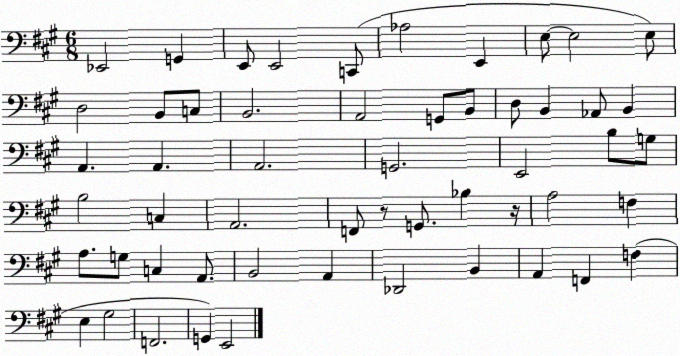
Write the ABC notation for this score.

X:1
T:
M:6/8
L:1/8
K:A clef=bass
_E,,4 =G,,2 | E,, E,,4 (=C,, | _A,4 E,,2 | E,- E,4 E,) |
D,4 B,, =C, | B,,6 | A,,4 =G,, B,, | D, B,,2 _A,, B,,2 |
A,,3 A,,3 | A,,6 | =G,,6 | E,,4 B, =G, |
B,4 =C,2 | A,,6 | =F,, z =G,,3/2 _B,2 z/2 | A,4 =F,2 |
A,3/2 =G, =C,2 A,,3/2 | B,,4 A,,2 | _D,,4 B,,2 | A,,2 =F,,2 (=F,2 |
E,2 G,4 | =F,,6 | =G,,2) E,,4 |]